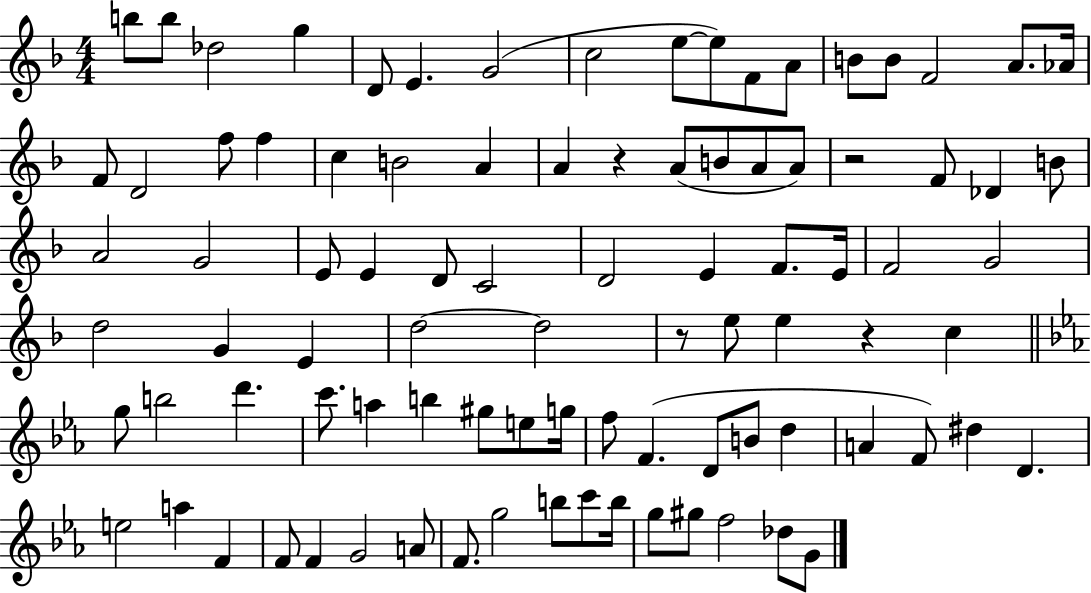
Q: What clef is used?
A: treble